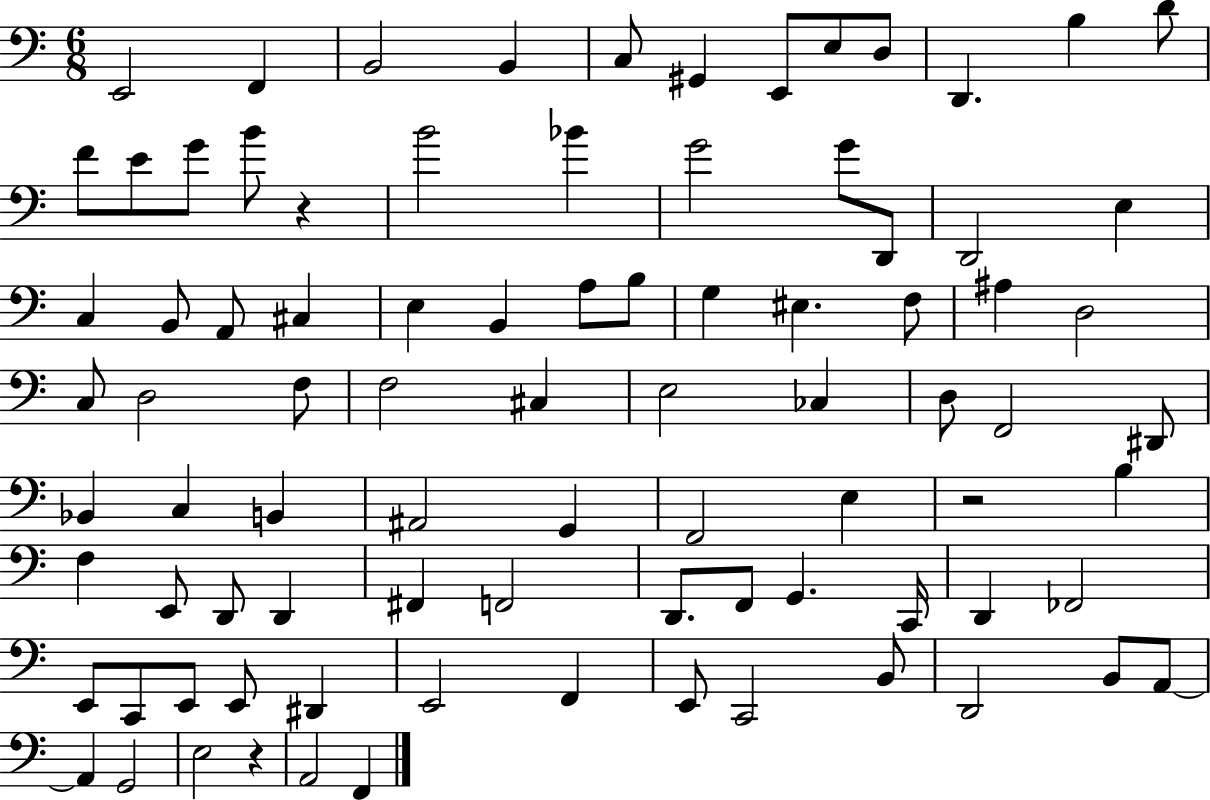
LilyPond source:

{
  \clef bass
  \numericTimeSignature
  \time 6/8
  \key c \major
  e,2 f,4 | b,2 b,4 | c8 gis,4 e,8 e8 d8 | d,4. b4 d'8 | \break f'8 e'8 g'8 b'8 r4 | b'2 bes'4 | g'2 g'8 d,8 | d,2 e4 | \break c4 b,8 a,8 cis4 | e4 b,4 a8 b8 | g4 eis4. f8 | ais4 d2 | \break c8 d2 f8 | f2 cis4 | e2 ces4 | d8 f,2 dis,8 | \break bes,4 c4 b,4 | ais,2 g,4 | f,2 e4 | r2 b4 | \break f4 e,8 d,8 d,4 | fis,4 f,2 | d,8. f,8 g,4. c,16 | d,4 fes,2 | \break e,8 c,8 e,8 e,8 dis,4 | e,2 f,4 | e,8 c,2 b,8 | d,2 b,8 a,8~ | \break a,4 g,2 | e2 r4 | a,2 f,4 | \bar "|."
}